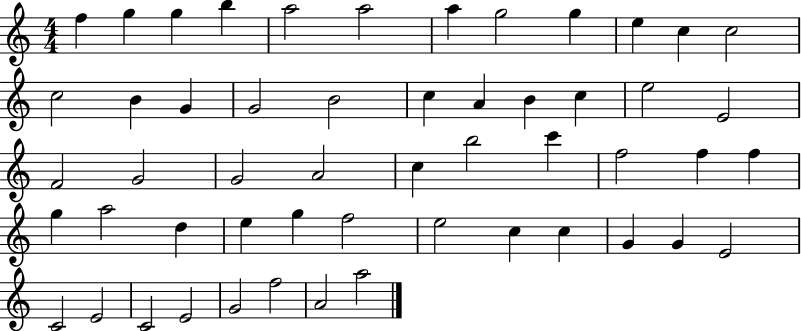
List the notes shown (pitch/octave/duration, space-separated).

F5/q G5/q G5/q B5/q A5/h A5/h A5/q G5/h G5/q E5/q C5/q C5/h C5/h B4/q G4/q G4/h B4/h C5/q A4/q B4/q C5/q E5/h E4/h F4/h G4/h G4/h A4/h C5/q B5/h C6/q F5/h F5/q F5/q G5/q A5/h D5/q E5/q G5/q F5/h E5/h C5/q C5/q G4/q G4/q E4/h C4/h E4/h C4/h E4/h G4/h F5/h A4/h A5/h